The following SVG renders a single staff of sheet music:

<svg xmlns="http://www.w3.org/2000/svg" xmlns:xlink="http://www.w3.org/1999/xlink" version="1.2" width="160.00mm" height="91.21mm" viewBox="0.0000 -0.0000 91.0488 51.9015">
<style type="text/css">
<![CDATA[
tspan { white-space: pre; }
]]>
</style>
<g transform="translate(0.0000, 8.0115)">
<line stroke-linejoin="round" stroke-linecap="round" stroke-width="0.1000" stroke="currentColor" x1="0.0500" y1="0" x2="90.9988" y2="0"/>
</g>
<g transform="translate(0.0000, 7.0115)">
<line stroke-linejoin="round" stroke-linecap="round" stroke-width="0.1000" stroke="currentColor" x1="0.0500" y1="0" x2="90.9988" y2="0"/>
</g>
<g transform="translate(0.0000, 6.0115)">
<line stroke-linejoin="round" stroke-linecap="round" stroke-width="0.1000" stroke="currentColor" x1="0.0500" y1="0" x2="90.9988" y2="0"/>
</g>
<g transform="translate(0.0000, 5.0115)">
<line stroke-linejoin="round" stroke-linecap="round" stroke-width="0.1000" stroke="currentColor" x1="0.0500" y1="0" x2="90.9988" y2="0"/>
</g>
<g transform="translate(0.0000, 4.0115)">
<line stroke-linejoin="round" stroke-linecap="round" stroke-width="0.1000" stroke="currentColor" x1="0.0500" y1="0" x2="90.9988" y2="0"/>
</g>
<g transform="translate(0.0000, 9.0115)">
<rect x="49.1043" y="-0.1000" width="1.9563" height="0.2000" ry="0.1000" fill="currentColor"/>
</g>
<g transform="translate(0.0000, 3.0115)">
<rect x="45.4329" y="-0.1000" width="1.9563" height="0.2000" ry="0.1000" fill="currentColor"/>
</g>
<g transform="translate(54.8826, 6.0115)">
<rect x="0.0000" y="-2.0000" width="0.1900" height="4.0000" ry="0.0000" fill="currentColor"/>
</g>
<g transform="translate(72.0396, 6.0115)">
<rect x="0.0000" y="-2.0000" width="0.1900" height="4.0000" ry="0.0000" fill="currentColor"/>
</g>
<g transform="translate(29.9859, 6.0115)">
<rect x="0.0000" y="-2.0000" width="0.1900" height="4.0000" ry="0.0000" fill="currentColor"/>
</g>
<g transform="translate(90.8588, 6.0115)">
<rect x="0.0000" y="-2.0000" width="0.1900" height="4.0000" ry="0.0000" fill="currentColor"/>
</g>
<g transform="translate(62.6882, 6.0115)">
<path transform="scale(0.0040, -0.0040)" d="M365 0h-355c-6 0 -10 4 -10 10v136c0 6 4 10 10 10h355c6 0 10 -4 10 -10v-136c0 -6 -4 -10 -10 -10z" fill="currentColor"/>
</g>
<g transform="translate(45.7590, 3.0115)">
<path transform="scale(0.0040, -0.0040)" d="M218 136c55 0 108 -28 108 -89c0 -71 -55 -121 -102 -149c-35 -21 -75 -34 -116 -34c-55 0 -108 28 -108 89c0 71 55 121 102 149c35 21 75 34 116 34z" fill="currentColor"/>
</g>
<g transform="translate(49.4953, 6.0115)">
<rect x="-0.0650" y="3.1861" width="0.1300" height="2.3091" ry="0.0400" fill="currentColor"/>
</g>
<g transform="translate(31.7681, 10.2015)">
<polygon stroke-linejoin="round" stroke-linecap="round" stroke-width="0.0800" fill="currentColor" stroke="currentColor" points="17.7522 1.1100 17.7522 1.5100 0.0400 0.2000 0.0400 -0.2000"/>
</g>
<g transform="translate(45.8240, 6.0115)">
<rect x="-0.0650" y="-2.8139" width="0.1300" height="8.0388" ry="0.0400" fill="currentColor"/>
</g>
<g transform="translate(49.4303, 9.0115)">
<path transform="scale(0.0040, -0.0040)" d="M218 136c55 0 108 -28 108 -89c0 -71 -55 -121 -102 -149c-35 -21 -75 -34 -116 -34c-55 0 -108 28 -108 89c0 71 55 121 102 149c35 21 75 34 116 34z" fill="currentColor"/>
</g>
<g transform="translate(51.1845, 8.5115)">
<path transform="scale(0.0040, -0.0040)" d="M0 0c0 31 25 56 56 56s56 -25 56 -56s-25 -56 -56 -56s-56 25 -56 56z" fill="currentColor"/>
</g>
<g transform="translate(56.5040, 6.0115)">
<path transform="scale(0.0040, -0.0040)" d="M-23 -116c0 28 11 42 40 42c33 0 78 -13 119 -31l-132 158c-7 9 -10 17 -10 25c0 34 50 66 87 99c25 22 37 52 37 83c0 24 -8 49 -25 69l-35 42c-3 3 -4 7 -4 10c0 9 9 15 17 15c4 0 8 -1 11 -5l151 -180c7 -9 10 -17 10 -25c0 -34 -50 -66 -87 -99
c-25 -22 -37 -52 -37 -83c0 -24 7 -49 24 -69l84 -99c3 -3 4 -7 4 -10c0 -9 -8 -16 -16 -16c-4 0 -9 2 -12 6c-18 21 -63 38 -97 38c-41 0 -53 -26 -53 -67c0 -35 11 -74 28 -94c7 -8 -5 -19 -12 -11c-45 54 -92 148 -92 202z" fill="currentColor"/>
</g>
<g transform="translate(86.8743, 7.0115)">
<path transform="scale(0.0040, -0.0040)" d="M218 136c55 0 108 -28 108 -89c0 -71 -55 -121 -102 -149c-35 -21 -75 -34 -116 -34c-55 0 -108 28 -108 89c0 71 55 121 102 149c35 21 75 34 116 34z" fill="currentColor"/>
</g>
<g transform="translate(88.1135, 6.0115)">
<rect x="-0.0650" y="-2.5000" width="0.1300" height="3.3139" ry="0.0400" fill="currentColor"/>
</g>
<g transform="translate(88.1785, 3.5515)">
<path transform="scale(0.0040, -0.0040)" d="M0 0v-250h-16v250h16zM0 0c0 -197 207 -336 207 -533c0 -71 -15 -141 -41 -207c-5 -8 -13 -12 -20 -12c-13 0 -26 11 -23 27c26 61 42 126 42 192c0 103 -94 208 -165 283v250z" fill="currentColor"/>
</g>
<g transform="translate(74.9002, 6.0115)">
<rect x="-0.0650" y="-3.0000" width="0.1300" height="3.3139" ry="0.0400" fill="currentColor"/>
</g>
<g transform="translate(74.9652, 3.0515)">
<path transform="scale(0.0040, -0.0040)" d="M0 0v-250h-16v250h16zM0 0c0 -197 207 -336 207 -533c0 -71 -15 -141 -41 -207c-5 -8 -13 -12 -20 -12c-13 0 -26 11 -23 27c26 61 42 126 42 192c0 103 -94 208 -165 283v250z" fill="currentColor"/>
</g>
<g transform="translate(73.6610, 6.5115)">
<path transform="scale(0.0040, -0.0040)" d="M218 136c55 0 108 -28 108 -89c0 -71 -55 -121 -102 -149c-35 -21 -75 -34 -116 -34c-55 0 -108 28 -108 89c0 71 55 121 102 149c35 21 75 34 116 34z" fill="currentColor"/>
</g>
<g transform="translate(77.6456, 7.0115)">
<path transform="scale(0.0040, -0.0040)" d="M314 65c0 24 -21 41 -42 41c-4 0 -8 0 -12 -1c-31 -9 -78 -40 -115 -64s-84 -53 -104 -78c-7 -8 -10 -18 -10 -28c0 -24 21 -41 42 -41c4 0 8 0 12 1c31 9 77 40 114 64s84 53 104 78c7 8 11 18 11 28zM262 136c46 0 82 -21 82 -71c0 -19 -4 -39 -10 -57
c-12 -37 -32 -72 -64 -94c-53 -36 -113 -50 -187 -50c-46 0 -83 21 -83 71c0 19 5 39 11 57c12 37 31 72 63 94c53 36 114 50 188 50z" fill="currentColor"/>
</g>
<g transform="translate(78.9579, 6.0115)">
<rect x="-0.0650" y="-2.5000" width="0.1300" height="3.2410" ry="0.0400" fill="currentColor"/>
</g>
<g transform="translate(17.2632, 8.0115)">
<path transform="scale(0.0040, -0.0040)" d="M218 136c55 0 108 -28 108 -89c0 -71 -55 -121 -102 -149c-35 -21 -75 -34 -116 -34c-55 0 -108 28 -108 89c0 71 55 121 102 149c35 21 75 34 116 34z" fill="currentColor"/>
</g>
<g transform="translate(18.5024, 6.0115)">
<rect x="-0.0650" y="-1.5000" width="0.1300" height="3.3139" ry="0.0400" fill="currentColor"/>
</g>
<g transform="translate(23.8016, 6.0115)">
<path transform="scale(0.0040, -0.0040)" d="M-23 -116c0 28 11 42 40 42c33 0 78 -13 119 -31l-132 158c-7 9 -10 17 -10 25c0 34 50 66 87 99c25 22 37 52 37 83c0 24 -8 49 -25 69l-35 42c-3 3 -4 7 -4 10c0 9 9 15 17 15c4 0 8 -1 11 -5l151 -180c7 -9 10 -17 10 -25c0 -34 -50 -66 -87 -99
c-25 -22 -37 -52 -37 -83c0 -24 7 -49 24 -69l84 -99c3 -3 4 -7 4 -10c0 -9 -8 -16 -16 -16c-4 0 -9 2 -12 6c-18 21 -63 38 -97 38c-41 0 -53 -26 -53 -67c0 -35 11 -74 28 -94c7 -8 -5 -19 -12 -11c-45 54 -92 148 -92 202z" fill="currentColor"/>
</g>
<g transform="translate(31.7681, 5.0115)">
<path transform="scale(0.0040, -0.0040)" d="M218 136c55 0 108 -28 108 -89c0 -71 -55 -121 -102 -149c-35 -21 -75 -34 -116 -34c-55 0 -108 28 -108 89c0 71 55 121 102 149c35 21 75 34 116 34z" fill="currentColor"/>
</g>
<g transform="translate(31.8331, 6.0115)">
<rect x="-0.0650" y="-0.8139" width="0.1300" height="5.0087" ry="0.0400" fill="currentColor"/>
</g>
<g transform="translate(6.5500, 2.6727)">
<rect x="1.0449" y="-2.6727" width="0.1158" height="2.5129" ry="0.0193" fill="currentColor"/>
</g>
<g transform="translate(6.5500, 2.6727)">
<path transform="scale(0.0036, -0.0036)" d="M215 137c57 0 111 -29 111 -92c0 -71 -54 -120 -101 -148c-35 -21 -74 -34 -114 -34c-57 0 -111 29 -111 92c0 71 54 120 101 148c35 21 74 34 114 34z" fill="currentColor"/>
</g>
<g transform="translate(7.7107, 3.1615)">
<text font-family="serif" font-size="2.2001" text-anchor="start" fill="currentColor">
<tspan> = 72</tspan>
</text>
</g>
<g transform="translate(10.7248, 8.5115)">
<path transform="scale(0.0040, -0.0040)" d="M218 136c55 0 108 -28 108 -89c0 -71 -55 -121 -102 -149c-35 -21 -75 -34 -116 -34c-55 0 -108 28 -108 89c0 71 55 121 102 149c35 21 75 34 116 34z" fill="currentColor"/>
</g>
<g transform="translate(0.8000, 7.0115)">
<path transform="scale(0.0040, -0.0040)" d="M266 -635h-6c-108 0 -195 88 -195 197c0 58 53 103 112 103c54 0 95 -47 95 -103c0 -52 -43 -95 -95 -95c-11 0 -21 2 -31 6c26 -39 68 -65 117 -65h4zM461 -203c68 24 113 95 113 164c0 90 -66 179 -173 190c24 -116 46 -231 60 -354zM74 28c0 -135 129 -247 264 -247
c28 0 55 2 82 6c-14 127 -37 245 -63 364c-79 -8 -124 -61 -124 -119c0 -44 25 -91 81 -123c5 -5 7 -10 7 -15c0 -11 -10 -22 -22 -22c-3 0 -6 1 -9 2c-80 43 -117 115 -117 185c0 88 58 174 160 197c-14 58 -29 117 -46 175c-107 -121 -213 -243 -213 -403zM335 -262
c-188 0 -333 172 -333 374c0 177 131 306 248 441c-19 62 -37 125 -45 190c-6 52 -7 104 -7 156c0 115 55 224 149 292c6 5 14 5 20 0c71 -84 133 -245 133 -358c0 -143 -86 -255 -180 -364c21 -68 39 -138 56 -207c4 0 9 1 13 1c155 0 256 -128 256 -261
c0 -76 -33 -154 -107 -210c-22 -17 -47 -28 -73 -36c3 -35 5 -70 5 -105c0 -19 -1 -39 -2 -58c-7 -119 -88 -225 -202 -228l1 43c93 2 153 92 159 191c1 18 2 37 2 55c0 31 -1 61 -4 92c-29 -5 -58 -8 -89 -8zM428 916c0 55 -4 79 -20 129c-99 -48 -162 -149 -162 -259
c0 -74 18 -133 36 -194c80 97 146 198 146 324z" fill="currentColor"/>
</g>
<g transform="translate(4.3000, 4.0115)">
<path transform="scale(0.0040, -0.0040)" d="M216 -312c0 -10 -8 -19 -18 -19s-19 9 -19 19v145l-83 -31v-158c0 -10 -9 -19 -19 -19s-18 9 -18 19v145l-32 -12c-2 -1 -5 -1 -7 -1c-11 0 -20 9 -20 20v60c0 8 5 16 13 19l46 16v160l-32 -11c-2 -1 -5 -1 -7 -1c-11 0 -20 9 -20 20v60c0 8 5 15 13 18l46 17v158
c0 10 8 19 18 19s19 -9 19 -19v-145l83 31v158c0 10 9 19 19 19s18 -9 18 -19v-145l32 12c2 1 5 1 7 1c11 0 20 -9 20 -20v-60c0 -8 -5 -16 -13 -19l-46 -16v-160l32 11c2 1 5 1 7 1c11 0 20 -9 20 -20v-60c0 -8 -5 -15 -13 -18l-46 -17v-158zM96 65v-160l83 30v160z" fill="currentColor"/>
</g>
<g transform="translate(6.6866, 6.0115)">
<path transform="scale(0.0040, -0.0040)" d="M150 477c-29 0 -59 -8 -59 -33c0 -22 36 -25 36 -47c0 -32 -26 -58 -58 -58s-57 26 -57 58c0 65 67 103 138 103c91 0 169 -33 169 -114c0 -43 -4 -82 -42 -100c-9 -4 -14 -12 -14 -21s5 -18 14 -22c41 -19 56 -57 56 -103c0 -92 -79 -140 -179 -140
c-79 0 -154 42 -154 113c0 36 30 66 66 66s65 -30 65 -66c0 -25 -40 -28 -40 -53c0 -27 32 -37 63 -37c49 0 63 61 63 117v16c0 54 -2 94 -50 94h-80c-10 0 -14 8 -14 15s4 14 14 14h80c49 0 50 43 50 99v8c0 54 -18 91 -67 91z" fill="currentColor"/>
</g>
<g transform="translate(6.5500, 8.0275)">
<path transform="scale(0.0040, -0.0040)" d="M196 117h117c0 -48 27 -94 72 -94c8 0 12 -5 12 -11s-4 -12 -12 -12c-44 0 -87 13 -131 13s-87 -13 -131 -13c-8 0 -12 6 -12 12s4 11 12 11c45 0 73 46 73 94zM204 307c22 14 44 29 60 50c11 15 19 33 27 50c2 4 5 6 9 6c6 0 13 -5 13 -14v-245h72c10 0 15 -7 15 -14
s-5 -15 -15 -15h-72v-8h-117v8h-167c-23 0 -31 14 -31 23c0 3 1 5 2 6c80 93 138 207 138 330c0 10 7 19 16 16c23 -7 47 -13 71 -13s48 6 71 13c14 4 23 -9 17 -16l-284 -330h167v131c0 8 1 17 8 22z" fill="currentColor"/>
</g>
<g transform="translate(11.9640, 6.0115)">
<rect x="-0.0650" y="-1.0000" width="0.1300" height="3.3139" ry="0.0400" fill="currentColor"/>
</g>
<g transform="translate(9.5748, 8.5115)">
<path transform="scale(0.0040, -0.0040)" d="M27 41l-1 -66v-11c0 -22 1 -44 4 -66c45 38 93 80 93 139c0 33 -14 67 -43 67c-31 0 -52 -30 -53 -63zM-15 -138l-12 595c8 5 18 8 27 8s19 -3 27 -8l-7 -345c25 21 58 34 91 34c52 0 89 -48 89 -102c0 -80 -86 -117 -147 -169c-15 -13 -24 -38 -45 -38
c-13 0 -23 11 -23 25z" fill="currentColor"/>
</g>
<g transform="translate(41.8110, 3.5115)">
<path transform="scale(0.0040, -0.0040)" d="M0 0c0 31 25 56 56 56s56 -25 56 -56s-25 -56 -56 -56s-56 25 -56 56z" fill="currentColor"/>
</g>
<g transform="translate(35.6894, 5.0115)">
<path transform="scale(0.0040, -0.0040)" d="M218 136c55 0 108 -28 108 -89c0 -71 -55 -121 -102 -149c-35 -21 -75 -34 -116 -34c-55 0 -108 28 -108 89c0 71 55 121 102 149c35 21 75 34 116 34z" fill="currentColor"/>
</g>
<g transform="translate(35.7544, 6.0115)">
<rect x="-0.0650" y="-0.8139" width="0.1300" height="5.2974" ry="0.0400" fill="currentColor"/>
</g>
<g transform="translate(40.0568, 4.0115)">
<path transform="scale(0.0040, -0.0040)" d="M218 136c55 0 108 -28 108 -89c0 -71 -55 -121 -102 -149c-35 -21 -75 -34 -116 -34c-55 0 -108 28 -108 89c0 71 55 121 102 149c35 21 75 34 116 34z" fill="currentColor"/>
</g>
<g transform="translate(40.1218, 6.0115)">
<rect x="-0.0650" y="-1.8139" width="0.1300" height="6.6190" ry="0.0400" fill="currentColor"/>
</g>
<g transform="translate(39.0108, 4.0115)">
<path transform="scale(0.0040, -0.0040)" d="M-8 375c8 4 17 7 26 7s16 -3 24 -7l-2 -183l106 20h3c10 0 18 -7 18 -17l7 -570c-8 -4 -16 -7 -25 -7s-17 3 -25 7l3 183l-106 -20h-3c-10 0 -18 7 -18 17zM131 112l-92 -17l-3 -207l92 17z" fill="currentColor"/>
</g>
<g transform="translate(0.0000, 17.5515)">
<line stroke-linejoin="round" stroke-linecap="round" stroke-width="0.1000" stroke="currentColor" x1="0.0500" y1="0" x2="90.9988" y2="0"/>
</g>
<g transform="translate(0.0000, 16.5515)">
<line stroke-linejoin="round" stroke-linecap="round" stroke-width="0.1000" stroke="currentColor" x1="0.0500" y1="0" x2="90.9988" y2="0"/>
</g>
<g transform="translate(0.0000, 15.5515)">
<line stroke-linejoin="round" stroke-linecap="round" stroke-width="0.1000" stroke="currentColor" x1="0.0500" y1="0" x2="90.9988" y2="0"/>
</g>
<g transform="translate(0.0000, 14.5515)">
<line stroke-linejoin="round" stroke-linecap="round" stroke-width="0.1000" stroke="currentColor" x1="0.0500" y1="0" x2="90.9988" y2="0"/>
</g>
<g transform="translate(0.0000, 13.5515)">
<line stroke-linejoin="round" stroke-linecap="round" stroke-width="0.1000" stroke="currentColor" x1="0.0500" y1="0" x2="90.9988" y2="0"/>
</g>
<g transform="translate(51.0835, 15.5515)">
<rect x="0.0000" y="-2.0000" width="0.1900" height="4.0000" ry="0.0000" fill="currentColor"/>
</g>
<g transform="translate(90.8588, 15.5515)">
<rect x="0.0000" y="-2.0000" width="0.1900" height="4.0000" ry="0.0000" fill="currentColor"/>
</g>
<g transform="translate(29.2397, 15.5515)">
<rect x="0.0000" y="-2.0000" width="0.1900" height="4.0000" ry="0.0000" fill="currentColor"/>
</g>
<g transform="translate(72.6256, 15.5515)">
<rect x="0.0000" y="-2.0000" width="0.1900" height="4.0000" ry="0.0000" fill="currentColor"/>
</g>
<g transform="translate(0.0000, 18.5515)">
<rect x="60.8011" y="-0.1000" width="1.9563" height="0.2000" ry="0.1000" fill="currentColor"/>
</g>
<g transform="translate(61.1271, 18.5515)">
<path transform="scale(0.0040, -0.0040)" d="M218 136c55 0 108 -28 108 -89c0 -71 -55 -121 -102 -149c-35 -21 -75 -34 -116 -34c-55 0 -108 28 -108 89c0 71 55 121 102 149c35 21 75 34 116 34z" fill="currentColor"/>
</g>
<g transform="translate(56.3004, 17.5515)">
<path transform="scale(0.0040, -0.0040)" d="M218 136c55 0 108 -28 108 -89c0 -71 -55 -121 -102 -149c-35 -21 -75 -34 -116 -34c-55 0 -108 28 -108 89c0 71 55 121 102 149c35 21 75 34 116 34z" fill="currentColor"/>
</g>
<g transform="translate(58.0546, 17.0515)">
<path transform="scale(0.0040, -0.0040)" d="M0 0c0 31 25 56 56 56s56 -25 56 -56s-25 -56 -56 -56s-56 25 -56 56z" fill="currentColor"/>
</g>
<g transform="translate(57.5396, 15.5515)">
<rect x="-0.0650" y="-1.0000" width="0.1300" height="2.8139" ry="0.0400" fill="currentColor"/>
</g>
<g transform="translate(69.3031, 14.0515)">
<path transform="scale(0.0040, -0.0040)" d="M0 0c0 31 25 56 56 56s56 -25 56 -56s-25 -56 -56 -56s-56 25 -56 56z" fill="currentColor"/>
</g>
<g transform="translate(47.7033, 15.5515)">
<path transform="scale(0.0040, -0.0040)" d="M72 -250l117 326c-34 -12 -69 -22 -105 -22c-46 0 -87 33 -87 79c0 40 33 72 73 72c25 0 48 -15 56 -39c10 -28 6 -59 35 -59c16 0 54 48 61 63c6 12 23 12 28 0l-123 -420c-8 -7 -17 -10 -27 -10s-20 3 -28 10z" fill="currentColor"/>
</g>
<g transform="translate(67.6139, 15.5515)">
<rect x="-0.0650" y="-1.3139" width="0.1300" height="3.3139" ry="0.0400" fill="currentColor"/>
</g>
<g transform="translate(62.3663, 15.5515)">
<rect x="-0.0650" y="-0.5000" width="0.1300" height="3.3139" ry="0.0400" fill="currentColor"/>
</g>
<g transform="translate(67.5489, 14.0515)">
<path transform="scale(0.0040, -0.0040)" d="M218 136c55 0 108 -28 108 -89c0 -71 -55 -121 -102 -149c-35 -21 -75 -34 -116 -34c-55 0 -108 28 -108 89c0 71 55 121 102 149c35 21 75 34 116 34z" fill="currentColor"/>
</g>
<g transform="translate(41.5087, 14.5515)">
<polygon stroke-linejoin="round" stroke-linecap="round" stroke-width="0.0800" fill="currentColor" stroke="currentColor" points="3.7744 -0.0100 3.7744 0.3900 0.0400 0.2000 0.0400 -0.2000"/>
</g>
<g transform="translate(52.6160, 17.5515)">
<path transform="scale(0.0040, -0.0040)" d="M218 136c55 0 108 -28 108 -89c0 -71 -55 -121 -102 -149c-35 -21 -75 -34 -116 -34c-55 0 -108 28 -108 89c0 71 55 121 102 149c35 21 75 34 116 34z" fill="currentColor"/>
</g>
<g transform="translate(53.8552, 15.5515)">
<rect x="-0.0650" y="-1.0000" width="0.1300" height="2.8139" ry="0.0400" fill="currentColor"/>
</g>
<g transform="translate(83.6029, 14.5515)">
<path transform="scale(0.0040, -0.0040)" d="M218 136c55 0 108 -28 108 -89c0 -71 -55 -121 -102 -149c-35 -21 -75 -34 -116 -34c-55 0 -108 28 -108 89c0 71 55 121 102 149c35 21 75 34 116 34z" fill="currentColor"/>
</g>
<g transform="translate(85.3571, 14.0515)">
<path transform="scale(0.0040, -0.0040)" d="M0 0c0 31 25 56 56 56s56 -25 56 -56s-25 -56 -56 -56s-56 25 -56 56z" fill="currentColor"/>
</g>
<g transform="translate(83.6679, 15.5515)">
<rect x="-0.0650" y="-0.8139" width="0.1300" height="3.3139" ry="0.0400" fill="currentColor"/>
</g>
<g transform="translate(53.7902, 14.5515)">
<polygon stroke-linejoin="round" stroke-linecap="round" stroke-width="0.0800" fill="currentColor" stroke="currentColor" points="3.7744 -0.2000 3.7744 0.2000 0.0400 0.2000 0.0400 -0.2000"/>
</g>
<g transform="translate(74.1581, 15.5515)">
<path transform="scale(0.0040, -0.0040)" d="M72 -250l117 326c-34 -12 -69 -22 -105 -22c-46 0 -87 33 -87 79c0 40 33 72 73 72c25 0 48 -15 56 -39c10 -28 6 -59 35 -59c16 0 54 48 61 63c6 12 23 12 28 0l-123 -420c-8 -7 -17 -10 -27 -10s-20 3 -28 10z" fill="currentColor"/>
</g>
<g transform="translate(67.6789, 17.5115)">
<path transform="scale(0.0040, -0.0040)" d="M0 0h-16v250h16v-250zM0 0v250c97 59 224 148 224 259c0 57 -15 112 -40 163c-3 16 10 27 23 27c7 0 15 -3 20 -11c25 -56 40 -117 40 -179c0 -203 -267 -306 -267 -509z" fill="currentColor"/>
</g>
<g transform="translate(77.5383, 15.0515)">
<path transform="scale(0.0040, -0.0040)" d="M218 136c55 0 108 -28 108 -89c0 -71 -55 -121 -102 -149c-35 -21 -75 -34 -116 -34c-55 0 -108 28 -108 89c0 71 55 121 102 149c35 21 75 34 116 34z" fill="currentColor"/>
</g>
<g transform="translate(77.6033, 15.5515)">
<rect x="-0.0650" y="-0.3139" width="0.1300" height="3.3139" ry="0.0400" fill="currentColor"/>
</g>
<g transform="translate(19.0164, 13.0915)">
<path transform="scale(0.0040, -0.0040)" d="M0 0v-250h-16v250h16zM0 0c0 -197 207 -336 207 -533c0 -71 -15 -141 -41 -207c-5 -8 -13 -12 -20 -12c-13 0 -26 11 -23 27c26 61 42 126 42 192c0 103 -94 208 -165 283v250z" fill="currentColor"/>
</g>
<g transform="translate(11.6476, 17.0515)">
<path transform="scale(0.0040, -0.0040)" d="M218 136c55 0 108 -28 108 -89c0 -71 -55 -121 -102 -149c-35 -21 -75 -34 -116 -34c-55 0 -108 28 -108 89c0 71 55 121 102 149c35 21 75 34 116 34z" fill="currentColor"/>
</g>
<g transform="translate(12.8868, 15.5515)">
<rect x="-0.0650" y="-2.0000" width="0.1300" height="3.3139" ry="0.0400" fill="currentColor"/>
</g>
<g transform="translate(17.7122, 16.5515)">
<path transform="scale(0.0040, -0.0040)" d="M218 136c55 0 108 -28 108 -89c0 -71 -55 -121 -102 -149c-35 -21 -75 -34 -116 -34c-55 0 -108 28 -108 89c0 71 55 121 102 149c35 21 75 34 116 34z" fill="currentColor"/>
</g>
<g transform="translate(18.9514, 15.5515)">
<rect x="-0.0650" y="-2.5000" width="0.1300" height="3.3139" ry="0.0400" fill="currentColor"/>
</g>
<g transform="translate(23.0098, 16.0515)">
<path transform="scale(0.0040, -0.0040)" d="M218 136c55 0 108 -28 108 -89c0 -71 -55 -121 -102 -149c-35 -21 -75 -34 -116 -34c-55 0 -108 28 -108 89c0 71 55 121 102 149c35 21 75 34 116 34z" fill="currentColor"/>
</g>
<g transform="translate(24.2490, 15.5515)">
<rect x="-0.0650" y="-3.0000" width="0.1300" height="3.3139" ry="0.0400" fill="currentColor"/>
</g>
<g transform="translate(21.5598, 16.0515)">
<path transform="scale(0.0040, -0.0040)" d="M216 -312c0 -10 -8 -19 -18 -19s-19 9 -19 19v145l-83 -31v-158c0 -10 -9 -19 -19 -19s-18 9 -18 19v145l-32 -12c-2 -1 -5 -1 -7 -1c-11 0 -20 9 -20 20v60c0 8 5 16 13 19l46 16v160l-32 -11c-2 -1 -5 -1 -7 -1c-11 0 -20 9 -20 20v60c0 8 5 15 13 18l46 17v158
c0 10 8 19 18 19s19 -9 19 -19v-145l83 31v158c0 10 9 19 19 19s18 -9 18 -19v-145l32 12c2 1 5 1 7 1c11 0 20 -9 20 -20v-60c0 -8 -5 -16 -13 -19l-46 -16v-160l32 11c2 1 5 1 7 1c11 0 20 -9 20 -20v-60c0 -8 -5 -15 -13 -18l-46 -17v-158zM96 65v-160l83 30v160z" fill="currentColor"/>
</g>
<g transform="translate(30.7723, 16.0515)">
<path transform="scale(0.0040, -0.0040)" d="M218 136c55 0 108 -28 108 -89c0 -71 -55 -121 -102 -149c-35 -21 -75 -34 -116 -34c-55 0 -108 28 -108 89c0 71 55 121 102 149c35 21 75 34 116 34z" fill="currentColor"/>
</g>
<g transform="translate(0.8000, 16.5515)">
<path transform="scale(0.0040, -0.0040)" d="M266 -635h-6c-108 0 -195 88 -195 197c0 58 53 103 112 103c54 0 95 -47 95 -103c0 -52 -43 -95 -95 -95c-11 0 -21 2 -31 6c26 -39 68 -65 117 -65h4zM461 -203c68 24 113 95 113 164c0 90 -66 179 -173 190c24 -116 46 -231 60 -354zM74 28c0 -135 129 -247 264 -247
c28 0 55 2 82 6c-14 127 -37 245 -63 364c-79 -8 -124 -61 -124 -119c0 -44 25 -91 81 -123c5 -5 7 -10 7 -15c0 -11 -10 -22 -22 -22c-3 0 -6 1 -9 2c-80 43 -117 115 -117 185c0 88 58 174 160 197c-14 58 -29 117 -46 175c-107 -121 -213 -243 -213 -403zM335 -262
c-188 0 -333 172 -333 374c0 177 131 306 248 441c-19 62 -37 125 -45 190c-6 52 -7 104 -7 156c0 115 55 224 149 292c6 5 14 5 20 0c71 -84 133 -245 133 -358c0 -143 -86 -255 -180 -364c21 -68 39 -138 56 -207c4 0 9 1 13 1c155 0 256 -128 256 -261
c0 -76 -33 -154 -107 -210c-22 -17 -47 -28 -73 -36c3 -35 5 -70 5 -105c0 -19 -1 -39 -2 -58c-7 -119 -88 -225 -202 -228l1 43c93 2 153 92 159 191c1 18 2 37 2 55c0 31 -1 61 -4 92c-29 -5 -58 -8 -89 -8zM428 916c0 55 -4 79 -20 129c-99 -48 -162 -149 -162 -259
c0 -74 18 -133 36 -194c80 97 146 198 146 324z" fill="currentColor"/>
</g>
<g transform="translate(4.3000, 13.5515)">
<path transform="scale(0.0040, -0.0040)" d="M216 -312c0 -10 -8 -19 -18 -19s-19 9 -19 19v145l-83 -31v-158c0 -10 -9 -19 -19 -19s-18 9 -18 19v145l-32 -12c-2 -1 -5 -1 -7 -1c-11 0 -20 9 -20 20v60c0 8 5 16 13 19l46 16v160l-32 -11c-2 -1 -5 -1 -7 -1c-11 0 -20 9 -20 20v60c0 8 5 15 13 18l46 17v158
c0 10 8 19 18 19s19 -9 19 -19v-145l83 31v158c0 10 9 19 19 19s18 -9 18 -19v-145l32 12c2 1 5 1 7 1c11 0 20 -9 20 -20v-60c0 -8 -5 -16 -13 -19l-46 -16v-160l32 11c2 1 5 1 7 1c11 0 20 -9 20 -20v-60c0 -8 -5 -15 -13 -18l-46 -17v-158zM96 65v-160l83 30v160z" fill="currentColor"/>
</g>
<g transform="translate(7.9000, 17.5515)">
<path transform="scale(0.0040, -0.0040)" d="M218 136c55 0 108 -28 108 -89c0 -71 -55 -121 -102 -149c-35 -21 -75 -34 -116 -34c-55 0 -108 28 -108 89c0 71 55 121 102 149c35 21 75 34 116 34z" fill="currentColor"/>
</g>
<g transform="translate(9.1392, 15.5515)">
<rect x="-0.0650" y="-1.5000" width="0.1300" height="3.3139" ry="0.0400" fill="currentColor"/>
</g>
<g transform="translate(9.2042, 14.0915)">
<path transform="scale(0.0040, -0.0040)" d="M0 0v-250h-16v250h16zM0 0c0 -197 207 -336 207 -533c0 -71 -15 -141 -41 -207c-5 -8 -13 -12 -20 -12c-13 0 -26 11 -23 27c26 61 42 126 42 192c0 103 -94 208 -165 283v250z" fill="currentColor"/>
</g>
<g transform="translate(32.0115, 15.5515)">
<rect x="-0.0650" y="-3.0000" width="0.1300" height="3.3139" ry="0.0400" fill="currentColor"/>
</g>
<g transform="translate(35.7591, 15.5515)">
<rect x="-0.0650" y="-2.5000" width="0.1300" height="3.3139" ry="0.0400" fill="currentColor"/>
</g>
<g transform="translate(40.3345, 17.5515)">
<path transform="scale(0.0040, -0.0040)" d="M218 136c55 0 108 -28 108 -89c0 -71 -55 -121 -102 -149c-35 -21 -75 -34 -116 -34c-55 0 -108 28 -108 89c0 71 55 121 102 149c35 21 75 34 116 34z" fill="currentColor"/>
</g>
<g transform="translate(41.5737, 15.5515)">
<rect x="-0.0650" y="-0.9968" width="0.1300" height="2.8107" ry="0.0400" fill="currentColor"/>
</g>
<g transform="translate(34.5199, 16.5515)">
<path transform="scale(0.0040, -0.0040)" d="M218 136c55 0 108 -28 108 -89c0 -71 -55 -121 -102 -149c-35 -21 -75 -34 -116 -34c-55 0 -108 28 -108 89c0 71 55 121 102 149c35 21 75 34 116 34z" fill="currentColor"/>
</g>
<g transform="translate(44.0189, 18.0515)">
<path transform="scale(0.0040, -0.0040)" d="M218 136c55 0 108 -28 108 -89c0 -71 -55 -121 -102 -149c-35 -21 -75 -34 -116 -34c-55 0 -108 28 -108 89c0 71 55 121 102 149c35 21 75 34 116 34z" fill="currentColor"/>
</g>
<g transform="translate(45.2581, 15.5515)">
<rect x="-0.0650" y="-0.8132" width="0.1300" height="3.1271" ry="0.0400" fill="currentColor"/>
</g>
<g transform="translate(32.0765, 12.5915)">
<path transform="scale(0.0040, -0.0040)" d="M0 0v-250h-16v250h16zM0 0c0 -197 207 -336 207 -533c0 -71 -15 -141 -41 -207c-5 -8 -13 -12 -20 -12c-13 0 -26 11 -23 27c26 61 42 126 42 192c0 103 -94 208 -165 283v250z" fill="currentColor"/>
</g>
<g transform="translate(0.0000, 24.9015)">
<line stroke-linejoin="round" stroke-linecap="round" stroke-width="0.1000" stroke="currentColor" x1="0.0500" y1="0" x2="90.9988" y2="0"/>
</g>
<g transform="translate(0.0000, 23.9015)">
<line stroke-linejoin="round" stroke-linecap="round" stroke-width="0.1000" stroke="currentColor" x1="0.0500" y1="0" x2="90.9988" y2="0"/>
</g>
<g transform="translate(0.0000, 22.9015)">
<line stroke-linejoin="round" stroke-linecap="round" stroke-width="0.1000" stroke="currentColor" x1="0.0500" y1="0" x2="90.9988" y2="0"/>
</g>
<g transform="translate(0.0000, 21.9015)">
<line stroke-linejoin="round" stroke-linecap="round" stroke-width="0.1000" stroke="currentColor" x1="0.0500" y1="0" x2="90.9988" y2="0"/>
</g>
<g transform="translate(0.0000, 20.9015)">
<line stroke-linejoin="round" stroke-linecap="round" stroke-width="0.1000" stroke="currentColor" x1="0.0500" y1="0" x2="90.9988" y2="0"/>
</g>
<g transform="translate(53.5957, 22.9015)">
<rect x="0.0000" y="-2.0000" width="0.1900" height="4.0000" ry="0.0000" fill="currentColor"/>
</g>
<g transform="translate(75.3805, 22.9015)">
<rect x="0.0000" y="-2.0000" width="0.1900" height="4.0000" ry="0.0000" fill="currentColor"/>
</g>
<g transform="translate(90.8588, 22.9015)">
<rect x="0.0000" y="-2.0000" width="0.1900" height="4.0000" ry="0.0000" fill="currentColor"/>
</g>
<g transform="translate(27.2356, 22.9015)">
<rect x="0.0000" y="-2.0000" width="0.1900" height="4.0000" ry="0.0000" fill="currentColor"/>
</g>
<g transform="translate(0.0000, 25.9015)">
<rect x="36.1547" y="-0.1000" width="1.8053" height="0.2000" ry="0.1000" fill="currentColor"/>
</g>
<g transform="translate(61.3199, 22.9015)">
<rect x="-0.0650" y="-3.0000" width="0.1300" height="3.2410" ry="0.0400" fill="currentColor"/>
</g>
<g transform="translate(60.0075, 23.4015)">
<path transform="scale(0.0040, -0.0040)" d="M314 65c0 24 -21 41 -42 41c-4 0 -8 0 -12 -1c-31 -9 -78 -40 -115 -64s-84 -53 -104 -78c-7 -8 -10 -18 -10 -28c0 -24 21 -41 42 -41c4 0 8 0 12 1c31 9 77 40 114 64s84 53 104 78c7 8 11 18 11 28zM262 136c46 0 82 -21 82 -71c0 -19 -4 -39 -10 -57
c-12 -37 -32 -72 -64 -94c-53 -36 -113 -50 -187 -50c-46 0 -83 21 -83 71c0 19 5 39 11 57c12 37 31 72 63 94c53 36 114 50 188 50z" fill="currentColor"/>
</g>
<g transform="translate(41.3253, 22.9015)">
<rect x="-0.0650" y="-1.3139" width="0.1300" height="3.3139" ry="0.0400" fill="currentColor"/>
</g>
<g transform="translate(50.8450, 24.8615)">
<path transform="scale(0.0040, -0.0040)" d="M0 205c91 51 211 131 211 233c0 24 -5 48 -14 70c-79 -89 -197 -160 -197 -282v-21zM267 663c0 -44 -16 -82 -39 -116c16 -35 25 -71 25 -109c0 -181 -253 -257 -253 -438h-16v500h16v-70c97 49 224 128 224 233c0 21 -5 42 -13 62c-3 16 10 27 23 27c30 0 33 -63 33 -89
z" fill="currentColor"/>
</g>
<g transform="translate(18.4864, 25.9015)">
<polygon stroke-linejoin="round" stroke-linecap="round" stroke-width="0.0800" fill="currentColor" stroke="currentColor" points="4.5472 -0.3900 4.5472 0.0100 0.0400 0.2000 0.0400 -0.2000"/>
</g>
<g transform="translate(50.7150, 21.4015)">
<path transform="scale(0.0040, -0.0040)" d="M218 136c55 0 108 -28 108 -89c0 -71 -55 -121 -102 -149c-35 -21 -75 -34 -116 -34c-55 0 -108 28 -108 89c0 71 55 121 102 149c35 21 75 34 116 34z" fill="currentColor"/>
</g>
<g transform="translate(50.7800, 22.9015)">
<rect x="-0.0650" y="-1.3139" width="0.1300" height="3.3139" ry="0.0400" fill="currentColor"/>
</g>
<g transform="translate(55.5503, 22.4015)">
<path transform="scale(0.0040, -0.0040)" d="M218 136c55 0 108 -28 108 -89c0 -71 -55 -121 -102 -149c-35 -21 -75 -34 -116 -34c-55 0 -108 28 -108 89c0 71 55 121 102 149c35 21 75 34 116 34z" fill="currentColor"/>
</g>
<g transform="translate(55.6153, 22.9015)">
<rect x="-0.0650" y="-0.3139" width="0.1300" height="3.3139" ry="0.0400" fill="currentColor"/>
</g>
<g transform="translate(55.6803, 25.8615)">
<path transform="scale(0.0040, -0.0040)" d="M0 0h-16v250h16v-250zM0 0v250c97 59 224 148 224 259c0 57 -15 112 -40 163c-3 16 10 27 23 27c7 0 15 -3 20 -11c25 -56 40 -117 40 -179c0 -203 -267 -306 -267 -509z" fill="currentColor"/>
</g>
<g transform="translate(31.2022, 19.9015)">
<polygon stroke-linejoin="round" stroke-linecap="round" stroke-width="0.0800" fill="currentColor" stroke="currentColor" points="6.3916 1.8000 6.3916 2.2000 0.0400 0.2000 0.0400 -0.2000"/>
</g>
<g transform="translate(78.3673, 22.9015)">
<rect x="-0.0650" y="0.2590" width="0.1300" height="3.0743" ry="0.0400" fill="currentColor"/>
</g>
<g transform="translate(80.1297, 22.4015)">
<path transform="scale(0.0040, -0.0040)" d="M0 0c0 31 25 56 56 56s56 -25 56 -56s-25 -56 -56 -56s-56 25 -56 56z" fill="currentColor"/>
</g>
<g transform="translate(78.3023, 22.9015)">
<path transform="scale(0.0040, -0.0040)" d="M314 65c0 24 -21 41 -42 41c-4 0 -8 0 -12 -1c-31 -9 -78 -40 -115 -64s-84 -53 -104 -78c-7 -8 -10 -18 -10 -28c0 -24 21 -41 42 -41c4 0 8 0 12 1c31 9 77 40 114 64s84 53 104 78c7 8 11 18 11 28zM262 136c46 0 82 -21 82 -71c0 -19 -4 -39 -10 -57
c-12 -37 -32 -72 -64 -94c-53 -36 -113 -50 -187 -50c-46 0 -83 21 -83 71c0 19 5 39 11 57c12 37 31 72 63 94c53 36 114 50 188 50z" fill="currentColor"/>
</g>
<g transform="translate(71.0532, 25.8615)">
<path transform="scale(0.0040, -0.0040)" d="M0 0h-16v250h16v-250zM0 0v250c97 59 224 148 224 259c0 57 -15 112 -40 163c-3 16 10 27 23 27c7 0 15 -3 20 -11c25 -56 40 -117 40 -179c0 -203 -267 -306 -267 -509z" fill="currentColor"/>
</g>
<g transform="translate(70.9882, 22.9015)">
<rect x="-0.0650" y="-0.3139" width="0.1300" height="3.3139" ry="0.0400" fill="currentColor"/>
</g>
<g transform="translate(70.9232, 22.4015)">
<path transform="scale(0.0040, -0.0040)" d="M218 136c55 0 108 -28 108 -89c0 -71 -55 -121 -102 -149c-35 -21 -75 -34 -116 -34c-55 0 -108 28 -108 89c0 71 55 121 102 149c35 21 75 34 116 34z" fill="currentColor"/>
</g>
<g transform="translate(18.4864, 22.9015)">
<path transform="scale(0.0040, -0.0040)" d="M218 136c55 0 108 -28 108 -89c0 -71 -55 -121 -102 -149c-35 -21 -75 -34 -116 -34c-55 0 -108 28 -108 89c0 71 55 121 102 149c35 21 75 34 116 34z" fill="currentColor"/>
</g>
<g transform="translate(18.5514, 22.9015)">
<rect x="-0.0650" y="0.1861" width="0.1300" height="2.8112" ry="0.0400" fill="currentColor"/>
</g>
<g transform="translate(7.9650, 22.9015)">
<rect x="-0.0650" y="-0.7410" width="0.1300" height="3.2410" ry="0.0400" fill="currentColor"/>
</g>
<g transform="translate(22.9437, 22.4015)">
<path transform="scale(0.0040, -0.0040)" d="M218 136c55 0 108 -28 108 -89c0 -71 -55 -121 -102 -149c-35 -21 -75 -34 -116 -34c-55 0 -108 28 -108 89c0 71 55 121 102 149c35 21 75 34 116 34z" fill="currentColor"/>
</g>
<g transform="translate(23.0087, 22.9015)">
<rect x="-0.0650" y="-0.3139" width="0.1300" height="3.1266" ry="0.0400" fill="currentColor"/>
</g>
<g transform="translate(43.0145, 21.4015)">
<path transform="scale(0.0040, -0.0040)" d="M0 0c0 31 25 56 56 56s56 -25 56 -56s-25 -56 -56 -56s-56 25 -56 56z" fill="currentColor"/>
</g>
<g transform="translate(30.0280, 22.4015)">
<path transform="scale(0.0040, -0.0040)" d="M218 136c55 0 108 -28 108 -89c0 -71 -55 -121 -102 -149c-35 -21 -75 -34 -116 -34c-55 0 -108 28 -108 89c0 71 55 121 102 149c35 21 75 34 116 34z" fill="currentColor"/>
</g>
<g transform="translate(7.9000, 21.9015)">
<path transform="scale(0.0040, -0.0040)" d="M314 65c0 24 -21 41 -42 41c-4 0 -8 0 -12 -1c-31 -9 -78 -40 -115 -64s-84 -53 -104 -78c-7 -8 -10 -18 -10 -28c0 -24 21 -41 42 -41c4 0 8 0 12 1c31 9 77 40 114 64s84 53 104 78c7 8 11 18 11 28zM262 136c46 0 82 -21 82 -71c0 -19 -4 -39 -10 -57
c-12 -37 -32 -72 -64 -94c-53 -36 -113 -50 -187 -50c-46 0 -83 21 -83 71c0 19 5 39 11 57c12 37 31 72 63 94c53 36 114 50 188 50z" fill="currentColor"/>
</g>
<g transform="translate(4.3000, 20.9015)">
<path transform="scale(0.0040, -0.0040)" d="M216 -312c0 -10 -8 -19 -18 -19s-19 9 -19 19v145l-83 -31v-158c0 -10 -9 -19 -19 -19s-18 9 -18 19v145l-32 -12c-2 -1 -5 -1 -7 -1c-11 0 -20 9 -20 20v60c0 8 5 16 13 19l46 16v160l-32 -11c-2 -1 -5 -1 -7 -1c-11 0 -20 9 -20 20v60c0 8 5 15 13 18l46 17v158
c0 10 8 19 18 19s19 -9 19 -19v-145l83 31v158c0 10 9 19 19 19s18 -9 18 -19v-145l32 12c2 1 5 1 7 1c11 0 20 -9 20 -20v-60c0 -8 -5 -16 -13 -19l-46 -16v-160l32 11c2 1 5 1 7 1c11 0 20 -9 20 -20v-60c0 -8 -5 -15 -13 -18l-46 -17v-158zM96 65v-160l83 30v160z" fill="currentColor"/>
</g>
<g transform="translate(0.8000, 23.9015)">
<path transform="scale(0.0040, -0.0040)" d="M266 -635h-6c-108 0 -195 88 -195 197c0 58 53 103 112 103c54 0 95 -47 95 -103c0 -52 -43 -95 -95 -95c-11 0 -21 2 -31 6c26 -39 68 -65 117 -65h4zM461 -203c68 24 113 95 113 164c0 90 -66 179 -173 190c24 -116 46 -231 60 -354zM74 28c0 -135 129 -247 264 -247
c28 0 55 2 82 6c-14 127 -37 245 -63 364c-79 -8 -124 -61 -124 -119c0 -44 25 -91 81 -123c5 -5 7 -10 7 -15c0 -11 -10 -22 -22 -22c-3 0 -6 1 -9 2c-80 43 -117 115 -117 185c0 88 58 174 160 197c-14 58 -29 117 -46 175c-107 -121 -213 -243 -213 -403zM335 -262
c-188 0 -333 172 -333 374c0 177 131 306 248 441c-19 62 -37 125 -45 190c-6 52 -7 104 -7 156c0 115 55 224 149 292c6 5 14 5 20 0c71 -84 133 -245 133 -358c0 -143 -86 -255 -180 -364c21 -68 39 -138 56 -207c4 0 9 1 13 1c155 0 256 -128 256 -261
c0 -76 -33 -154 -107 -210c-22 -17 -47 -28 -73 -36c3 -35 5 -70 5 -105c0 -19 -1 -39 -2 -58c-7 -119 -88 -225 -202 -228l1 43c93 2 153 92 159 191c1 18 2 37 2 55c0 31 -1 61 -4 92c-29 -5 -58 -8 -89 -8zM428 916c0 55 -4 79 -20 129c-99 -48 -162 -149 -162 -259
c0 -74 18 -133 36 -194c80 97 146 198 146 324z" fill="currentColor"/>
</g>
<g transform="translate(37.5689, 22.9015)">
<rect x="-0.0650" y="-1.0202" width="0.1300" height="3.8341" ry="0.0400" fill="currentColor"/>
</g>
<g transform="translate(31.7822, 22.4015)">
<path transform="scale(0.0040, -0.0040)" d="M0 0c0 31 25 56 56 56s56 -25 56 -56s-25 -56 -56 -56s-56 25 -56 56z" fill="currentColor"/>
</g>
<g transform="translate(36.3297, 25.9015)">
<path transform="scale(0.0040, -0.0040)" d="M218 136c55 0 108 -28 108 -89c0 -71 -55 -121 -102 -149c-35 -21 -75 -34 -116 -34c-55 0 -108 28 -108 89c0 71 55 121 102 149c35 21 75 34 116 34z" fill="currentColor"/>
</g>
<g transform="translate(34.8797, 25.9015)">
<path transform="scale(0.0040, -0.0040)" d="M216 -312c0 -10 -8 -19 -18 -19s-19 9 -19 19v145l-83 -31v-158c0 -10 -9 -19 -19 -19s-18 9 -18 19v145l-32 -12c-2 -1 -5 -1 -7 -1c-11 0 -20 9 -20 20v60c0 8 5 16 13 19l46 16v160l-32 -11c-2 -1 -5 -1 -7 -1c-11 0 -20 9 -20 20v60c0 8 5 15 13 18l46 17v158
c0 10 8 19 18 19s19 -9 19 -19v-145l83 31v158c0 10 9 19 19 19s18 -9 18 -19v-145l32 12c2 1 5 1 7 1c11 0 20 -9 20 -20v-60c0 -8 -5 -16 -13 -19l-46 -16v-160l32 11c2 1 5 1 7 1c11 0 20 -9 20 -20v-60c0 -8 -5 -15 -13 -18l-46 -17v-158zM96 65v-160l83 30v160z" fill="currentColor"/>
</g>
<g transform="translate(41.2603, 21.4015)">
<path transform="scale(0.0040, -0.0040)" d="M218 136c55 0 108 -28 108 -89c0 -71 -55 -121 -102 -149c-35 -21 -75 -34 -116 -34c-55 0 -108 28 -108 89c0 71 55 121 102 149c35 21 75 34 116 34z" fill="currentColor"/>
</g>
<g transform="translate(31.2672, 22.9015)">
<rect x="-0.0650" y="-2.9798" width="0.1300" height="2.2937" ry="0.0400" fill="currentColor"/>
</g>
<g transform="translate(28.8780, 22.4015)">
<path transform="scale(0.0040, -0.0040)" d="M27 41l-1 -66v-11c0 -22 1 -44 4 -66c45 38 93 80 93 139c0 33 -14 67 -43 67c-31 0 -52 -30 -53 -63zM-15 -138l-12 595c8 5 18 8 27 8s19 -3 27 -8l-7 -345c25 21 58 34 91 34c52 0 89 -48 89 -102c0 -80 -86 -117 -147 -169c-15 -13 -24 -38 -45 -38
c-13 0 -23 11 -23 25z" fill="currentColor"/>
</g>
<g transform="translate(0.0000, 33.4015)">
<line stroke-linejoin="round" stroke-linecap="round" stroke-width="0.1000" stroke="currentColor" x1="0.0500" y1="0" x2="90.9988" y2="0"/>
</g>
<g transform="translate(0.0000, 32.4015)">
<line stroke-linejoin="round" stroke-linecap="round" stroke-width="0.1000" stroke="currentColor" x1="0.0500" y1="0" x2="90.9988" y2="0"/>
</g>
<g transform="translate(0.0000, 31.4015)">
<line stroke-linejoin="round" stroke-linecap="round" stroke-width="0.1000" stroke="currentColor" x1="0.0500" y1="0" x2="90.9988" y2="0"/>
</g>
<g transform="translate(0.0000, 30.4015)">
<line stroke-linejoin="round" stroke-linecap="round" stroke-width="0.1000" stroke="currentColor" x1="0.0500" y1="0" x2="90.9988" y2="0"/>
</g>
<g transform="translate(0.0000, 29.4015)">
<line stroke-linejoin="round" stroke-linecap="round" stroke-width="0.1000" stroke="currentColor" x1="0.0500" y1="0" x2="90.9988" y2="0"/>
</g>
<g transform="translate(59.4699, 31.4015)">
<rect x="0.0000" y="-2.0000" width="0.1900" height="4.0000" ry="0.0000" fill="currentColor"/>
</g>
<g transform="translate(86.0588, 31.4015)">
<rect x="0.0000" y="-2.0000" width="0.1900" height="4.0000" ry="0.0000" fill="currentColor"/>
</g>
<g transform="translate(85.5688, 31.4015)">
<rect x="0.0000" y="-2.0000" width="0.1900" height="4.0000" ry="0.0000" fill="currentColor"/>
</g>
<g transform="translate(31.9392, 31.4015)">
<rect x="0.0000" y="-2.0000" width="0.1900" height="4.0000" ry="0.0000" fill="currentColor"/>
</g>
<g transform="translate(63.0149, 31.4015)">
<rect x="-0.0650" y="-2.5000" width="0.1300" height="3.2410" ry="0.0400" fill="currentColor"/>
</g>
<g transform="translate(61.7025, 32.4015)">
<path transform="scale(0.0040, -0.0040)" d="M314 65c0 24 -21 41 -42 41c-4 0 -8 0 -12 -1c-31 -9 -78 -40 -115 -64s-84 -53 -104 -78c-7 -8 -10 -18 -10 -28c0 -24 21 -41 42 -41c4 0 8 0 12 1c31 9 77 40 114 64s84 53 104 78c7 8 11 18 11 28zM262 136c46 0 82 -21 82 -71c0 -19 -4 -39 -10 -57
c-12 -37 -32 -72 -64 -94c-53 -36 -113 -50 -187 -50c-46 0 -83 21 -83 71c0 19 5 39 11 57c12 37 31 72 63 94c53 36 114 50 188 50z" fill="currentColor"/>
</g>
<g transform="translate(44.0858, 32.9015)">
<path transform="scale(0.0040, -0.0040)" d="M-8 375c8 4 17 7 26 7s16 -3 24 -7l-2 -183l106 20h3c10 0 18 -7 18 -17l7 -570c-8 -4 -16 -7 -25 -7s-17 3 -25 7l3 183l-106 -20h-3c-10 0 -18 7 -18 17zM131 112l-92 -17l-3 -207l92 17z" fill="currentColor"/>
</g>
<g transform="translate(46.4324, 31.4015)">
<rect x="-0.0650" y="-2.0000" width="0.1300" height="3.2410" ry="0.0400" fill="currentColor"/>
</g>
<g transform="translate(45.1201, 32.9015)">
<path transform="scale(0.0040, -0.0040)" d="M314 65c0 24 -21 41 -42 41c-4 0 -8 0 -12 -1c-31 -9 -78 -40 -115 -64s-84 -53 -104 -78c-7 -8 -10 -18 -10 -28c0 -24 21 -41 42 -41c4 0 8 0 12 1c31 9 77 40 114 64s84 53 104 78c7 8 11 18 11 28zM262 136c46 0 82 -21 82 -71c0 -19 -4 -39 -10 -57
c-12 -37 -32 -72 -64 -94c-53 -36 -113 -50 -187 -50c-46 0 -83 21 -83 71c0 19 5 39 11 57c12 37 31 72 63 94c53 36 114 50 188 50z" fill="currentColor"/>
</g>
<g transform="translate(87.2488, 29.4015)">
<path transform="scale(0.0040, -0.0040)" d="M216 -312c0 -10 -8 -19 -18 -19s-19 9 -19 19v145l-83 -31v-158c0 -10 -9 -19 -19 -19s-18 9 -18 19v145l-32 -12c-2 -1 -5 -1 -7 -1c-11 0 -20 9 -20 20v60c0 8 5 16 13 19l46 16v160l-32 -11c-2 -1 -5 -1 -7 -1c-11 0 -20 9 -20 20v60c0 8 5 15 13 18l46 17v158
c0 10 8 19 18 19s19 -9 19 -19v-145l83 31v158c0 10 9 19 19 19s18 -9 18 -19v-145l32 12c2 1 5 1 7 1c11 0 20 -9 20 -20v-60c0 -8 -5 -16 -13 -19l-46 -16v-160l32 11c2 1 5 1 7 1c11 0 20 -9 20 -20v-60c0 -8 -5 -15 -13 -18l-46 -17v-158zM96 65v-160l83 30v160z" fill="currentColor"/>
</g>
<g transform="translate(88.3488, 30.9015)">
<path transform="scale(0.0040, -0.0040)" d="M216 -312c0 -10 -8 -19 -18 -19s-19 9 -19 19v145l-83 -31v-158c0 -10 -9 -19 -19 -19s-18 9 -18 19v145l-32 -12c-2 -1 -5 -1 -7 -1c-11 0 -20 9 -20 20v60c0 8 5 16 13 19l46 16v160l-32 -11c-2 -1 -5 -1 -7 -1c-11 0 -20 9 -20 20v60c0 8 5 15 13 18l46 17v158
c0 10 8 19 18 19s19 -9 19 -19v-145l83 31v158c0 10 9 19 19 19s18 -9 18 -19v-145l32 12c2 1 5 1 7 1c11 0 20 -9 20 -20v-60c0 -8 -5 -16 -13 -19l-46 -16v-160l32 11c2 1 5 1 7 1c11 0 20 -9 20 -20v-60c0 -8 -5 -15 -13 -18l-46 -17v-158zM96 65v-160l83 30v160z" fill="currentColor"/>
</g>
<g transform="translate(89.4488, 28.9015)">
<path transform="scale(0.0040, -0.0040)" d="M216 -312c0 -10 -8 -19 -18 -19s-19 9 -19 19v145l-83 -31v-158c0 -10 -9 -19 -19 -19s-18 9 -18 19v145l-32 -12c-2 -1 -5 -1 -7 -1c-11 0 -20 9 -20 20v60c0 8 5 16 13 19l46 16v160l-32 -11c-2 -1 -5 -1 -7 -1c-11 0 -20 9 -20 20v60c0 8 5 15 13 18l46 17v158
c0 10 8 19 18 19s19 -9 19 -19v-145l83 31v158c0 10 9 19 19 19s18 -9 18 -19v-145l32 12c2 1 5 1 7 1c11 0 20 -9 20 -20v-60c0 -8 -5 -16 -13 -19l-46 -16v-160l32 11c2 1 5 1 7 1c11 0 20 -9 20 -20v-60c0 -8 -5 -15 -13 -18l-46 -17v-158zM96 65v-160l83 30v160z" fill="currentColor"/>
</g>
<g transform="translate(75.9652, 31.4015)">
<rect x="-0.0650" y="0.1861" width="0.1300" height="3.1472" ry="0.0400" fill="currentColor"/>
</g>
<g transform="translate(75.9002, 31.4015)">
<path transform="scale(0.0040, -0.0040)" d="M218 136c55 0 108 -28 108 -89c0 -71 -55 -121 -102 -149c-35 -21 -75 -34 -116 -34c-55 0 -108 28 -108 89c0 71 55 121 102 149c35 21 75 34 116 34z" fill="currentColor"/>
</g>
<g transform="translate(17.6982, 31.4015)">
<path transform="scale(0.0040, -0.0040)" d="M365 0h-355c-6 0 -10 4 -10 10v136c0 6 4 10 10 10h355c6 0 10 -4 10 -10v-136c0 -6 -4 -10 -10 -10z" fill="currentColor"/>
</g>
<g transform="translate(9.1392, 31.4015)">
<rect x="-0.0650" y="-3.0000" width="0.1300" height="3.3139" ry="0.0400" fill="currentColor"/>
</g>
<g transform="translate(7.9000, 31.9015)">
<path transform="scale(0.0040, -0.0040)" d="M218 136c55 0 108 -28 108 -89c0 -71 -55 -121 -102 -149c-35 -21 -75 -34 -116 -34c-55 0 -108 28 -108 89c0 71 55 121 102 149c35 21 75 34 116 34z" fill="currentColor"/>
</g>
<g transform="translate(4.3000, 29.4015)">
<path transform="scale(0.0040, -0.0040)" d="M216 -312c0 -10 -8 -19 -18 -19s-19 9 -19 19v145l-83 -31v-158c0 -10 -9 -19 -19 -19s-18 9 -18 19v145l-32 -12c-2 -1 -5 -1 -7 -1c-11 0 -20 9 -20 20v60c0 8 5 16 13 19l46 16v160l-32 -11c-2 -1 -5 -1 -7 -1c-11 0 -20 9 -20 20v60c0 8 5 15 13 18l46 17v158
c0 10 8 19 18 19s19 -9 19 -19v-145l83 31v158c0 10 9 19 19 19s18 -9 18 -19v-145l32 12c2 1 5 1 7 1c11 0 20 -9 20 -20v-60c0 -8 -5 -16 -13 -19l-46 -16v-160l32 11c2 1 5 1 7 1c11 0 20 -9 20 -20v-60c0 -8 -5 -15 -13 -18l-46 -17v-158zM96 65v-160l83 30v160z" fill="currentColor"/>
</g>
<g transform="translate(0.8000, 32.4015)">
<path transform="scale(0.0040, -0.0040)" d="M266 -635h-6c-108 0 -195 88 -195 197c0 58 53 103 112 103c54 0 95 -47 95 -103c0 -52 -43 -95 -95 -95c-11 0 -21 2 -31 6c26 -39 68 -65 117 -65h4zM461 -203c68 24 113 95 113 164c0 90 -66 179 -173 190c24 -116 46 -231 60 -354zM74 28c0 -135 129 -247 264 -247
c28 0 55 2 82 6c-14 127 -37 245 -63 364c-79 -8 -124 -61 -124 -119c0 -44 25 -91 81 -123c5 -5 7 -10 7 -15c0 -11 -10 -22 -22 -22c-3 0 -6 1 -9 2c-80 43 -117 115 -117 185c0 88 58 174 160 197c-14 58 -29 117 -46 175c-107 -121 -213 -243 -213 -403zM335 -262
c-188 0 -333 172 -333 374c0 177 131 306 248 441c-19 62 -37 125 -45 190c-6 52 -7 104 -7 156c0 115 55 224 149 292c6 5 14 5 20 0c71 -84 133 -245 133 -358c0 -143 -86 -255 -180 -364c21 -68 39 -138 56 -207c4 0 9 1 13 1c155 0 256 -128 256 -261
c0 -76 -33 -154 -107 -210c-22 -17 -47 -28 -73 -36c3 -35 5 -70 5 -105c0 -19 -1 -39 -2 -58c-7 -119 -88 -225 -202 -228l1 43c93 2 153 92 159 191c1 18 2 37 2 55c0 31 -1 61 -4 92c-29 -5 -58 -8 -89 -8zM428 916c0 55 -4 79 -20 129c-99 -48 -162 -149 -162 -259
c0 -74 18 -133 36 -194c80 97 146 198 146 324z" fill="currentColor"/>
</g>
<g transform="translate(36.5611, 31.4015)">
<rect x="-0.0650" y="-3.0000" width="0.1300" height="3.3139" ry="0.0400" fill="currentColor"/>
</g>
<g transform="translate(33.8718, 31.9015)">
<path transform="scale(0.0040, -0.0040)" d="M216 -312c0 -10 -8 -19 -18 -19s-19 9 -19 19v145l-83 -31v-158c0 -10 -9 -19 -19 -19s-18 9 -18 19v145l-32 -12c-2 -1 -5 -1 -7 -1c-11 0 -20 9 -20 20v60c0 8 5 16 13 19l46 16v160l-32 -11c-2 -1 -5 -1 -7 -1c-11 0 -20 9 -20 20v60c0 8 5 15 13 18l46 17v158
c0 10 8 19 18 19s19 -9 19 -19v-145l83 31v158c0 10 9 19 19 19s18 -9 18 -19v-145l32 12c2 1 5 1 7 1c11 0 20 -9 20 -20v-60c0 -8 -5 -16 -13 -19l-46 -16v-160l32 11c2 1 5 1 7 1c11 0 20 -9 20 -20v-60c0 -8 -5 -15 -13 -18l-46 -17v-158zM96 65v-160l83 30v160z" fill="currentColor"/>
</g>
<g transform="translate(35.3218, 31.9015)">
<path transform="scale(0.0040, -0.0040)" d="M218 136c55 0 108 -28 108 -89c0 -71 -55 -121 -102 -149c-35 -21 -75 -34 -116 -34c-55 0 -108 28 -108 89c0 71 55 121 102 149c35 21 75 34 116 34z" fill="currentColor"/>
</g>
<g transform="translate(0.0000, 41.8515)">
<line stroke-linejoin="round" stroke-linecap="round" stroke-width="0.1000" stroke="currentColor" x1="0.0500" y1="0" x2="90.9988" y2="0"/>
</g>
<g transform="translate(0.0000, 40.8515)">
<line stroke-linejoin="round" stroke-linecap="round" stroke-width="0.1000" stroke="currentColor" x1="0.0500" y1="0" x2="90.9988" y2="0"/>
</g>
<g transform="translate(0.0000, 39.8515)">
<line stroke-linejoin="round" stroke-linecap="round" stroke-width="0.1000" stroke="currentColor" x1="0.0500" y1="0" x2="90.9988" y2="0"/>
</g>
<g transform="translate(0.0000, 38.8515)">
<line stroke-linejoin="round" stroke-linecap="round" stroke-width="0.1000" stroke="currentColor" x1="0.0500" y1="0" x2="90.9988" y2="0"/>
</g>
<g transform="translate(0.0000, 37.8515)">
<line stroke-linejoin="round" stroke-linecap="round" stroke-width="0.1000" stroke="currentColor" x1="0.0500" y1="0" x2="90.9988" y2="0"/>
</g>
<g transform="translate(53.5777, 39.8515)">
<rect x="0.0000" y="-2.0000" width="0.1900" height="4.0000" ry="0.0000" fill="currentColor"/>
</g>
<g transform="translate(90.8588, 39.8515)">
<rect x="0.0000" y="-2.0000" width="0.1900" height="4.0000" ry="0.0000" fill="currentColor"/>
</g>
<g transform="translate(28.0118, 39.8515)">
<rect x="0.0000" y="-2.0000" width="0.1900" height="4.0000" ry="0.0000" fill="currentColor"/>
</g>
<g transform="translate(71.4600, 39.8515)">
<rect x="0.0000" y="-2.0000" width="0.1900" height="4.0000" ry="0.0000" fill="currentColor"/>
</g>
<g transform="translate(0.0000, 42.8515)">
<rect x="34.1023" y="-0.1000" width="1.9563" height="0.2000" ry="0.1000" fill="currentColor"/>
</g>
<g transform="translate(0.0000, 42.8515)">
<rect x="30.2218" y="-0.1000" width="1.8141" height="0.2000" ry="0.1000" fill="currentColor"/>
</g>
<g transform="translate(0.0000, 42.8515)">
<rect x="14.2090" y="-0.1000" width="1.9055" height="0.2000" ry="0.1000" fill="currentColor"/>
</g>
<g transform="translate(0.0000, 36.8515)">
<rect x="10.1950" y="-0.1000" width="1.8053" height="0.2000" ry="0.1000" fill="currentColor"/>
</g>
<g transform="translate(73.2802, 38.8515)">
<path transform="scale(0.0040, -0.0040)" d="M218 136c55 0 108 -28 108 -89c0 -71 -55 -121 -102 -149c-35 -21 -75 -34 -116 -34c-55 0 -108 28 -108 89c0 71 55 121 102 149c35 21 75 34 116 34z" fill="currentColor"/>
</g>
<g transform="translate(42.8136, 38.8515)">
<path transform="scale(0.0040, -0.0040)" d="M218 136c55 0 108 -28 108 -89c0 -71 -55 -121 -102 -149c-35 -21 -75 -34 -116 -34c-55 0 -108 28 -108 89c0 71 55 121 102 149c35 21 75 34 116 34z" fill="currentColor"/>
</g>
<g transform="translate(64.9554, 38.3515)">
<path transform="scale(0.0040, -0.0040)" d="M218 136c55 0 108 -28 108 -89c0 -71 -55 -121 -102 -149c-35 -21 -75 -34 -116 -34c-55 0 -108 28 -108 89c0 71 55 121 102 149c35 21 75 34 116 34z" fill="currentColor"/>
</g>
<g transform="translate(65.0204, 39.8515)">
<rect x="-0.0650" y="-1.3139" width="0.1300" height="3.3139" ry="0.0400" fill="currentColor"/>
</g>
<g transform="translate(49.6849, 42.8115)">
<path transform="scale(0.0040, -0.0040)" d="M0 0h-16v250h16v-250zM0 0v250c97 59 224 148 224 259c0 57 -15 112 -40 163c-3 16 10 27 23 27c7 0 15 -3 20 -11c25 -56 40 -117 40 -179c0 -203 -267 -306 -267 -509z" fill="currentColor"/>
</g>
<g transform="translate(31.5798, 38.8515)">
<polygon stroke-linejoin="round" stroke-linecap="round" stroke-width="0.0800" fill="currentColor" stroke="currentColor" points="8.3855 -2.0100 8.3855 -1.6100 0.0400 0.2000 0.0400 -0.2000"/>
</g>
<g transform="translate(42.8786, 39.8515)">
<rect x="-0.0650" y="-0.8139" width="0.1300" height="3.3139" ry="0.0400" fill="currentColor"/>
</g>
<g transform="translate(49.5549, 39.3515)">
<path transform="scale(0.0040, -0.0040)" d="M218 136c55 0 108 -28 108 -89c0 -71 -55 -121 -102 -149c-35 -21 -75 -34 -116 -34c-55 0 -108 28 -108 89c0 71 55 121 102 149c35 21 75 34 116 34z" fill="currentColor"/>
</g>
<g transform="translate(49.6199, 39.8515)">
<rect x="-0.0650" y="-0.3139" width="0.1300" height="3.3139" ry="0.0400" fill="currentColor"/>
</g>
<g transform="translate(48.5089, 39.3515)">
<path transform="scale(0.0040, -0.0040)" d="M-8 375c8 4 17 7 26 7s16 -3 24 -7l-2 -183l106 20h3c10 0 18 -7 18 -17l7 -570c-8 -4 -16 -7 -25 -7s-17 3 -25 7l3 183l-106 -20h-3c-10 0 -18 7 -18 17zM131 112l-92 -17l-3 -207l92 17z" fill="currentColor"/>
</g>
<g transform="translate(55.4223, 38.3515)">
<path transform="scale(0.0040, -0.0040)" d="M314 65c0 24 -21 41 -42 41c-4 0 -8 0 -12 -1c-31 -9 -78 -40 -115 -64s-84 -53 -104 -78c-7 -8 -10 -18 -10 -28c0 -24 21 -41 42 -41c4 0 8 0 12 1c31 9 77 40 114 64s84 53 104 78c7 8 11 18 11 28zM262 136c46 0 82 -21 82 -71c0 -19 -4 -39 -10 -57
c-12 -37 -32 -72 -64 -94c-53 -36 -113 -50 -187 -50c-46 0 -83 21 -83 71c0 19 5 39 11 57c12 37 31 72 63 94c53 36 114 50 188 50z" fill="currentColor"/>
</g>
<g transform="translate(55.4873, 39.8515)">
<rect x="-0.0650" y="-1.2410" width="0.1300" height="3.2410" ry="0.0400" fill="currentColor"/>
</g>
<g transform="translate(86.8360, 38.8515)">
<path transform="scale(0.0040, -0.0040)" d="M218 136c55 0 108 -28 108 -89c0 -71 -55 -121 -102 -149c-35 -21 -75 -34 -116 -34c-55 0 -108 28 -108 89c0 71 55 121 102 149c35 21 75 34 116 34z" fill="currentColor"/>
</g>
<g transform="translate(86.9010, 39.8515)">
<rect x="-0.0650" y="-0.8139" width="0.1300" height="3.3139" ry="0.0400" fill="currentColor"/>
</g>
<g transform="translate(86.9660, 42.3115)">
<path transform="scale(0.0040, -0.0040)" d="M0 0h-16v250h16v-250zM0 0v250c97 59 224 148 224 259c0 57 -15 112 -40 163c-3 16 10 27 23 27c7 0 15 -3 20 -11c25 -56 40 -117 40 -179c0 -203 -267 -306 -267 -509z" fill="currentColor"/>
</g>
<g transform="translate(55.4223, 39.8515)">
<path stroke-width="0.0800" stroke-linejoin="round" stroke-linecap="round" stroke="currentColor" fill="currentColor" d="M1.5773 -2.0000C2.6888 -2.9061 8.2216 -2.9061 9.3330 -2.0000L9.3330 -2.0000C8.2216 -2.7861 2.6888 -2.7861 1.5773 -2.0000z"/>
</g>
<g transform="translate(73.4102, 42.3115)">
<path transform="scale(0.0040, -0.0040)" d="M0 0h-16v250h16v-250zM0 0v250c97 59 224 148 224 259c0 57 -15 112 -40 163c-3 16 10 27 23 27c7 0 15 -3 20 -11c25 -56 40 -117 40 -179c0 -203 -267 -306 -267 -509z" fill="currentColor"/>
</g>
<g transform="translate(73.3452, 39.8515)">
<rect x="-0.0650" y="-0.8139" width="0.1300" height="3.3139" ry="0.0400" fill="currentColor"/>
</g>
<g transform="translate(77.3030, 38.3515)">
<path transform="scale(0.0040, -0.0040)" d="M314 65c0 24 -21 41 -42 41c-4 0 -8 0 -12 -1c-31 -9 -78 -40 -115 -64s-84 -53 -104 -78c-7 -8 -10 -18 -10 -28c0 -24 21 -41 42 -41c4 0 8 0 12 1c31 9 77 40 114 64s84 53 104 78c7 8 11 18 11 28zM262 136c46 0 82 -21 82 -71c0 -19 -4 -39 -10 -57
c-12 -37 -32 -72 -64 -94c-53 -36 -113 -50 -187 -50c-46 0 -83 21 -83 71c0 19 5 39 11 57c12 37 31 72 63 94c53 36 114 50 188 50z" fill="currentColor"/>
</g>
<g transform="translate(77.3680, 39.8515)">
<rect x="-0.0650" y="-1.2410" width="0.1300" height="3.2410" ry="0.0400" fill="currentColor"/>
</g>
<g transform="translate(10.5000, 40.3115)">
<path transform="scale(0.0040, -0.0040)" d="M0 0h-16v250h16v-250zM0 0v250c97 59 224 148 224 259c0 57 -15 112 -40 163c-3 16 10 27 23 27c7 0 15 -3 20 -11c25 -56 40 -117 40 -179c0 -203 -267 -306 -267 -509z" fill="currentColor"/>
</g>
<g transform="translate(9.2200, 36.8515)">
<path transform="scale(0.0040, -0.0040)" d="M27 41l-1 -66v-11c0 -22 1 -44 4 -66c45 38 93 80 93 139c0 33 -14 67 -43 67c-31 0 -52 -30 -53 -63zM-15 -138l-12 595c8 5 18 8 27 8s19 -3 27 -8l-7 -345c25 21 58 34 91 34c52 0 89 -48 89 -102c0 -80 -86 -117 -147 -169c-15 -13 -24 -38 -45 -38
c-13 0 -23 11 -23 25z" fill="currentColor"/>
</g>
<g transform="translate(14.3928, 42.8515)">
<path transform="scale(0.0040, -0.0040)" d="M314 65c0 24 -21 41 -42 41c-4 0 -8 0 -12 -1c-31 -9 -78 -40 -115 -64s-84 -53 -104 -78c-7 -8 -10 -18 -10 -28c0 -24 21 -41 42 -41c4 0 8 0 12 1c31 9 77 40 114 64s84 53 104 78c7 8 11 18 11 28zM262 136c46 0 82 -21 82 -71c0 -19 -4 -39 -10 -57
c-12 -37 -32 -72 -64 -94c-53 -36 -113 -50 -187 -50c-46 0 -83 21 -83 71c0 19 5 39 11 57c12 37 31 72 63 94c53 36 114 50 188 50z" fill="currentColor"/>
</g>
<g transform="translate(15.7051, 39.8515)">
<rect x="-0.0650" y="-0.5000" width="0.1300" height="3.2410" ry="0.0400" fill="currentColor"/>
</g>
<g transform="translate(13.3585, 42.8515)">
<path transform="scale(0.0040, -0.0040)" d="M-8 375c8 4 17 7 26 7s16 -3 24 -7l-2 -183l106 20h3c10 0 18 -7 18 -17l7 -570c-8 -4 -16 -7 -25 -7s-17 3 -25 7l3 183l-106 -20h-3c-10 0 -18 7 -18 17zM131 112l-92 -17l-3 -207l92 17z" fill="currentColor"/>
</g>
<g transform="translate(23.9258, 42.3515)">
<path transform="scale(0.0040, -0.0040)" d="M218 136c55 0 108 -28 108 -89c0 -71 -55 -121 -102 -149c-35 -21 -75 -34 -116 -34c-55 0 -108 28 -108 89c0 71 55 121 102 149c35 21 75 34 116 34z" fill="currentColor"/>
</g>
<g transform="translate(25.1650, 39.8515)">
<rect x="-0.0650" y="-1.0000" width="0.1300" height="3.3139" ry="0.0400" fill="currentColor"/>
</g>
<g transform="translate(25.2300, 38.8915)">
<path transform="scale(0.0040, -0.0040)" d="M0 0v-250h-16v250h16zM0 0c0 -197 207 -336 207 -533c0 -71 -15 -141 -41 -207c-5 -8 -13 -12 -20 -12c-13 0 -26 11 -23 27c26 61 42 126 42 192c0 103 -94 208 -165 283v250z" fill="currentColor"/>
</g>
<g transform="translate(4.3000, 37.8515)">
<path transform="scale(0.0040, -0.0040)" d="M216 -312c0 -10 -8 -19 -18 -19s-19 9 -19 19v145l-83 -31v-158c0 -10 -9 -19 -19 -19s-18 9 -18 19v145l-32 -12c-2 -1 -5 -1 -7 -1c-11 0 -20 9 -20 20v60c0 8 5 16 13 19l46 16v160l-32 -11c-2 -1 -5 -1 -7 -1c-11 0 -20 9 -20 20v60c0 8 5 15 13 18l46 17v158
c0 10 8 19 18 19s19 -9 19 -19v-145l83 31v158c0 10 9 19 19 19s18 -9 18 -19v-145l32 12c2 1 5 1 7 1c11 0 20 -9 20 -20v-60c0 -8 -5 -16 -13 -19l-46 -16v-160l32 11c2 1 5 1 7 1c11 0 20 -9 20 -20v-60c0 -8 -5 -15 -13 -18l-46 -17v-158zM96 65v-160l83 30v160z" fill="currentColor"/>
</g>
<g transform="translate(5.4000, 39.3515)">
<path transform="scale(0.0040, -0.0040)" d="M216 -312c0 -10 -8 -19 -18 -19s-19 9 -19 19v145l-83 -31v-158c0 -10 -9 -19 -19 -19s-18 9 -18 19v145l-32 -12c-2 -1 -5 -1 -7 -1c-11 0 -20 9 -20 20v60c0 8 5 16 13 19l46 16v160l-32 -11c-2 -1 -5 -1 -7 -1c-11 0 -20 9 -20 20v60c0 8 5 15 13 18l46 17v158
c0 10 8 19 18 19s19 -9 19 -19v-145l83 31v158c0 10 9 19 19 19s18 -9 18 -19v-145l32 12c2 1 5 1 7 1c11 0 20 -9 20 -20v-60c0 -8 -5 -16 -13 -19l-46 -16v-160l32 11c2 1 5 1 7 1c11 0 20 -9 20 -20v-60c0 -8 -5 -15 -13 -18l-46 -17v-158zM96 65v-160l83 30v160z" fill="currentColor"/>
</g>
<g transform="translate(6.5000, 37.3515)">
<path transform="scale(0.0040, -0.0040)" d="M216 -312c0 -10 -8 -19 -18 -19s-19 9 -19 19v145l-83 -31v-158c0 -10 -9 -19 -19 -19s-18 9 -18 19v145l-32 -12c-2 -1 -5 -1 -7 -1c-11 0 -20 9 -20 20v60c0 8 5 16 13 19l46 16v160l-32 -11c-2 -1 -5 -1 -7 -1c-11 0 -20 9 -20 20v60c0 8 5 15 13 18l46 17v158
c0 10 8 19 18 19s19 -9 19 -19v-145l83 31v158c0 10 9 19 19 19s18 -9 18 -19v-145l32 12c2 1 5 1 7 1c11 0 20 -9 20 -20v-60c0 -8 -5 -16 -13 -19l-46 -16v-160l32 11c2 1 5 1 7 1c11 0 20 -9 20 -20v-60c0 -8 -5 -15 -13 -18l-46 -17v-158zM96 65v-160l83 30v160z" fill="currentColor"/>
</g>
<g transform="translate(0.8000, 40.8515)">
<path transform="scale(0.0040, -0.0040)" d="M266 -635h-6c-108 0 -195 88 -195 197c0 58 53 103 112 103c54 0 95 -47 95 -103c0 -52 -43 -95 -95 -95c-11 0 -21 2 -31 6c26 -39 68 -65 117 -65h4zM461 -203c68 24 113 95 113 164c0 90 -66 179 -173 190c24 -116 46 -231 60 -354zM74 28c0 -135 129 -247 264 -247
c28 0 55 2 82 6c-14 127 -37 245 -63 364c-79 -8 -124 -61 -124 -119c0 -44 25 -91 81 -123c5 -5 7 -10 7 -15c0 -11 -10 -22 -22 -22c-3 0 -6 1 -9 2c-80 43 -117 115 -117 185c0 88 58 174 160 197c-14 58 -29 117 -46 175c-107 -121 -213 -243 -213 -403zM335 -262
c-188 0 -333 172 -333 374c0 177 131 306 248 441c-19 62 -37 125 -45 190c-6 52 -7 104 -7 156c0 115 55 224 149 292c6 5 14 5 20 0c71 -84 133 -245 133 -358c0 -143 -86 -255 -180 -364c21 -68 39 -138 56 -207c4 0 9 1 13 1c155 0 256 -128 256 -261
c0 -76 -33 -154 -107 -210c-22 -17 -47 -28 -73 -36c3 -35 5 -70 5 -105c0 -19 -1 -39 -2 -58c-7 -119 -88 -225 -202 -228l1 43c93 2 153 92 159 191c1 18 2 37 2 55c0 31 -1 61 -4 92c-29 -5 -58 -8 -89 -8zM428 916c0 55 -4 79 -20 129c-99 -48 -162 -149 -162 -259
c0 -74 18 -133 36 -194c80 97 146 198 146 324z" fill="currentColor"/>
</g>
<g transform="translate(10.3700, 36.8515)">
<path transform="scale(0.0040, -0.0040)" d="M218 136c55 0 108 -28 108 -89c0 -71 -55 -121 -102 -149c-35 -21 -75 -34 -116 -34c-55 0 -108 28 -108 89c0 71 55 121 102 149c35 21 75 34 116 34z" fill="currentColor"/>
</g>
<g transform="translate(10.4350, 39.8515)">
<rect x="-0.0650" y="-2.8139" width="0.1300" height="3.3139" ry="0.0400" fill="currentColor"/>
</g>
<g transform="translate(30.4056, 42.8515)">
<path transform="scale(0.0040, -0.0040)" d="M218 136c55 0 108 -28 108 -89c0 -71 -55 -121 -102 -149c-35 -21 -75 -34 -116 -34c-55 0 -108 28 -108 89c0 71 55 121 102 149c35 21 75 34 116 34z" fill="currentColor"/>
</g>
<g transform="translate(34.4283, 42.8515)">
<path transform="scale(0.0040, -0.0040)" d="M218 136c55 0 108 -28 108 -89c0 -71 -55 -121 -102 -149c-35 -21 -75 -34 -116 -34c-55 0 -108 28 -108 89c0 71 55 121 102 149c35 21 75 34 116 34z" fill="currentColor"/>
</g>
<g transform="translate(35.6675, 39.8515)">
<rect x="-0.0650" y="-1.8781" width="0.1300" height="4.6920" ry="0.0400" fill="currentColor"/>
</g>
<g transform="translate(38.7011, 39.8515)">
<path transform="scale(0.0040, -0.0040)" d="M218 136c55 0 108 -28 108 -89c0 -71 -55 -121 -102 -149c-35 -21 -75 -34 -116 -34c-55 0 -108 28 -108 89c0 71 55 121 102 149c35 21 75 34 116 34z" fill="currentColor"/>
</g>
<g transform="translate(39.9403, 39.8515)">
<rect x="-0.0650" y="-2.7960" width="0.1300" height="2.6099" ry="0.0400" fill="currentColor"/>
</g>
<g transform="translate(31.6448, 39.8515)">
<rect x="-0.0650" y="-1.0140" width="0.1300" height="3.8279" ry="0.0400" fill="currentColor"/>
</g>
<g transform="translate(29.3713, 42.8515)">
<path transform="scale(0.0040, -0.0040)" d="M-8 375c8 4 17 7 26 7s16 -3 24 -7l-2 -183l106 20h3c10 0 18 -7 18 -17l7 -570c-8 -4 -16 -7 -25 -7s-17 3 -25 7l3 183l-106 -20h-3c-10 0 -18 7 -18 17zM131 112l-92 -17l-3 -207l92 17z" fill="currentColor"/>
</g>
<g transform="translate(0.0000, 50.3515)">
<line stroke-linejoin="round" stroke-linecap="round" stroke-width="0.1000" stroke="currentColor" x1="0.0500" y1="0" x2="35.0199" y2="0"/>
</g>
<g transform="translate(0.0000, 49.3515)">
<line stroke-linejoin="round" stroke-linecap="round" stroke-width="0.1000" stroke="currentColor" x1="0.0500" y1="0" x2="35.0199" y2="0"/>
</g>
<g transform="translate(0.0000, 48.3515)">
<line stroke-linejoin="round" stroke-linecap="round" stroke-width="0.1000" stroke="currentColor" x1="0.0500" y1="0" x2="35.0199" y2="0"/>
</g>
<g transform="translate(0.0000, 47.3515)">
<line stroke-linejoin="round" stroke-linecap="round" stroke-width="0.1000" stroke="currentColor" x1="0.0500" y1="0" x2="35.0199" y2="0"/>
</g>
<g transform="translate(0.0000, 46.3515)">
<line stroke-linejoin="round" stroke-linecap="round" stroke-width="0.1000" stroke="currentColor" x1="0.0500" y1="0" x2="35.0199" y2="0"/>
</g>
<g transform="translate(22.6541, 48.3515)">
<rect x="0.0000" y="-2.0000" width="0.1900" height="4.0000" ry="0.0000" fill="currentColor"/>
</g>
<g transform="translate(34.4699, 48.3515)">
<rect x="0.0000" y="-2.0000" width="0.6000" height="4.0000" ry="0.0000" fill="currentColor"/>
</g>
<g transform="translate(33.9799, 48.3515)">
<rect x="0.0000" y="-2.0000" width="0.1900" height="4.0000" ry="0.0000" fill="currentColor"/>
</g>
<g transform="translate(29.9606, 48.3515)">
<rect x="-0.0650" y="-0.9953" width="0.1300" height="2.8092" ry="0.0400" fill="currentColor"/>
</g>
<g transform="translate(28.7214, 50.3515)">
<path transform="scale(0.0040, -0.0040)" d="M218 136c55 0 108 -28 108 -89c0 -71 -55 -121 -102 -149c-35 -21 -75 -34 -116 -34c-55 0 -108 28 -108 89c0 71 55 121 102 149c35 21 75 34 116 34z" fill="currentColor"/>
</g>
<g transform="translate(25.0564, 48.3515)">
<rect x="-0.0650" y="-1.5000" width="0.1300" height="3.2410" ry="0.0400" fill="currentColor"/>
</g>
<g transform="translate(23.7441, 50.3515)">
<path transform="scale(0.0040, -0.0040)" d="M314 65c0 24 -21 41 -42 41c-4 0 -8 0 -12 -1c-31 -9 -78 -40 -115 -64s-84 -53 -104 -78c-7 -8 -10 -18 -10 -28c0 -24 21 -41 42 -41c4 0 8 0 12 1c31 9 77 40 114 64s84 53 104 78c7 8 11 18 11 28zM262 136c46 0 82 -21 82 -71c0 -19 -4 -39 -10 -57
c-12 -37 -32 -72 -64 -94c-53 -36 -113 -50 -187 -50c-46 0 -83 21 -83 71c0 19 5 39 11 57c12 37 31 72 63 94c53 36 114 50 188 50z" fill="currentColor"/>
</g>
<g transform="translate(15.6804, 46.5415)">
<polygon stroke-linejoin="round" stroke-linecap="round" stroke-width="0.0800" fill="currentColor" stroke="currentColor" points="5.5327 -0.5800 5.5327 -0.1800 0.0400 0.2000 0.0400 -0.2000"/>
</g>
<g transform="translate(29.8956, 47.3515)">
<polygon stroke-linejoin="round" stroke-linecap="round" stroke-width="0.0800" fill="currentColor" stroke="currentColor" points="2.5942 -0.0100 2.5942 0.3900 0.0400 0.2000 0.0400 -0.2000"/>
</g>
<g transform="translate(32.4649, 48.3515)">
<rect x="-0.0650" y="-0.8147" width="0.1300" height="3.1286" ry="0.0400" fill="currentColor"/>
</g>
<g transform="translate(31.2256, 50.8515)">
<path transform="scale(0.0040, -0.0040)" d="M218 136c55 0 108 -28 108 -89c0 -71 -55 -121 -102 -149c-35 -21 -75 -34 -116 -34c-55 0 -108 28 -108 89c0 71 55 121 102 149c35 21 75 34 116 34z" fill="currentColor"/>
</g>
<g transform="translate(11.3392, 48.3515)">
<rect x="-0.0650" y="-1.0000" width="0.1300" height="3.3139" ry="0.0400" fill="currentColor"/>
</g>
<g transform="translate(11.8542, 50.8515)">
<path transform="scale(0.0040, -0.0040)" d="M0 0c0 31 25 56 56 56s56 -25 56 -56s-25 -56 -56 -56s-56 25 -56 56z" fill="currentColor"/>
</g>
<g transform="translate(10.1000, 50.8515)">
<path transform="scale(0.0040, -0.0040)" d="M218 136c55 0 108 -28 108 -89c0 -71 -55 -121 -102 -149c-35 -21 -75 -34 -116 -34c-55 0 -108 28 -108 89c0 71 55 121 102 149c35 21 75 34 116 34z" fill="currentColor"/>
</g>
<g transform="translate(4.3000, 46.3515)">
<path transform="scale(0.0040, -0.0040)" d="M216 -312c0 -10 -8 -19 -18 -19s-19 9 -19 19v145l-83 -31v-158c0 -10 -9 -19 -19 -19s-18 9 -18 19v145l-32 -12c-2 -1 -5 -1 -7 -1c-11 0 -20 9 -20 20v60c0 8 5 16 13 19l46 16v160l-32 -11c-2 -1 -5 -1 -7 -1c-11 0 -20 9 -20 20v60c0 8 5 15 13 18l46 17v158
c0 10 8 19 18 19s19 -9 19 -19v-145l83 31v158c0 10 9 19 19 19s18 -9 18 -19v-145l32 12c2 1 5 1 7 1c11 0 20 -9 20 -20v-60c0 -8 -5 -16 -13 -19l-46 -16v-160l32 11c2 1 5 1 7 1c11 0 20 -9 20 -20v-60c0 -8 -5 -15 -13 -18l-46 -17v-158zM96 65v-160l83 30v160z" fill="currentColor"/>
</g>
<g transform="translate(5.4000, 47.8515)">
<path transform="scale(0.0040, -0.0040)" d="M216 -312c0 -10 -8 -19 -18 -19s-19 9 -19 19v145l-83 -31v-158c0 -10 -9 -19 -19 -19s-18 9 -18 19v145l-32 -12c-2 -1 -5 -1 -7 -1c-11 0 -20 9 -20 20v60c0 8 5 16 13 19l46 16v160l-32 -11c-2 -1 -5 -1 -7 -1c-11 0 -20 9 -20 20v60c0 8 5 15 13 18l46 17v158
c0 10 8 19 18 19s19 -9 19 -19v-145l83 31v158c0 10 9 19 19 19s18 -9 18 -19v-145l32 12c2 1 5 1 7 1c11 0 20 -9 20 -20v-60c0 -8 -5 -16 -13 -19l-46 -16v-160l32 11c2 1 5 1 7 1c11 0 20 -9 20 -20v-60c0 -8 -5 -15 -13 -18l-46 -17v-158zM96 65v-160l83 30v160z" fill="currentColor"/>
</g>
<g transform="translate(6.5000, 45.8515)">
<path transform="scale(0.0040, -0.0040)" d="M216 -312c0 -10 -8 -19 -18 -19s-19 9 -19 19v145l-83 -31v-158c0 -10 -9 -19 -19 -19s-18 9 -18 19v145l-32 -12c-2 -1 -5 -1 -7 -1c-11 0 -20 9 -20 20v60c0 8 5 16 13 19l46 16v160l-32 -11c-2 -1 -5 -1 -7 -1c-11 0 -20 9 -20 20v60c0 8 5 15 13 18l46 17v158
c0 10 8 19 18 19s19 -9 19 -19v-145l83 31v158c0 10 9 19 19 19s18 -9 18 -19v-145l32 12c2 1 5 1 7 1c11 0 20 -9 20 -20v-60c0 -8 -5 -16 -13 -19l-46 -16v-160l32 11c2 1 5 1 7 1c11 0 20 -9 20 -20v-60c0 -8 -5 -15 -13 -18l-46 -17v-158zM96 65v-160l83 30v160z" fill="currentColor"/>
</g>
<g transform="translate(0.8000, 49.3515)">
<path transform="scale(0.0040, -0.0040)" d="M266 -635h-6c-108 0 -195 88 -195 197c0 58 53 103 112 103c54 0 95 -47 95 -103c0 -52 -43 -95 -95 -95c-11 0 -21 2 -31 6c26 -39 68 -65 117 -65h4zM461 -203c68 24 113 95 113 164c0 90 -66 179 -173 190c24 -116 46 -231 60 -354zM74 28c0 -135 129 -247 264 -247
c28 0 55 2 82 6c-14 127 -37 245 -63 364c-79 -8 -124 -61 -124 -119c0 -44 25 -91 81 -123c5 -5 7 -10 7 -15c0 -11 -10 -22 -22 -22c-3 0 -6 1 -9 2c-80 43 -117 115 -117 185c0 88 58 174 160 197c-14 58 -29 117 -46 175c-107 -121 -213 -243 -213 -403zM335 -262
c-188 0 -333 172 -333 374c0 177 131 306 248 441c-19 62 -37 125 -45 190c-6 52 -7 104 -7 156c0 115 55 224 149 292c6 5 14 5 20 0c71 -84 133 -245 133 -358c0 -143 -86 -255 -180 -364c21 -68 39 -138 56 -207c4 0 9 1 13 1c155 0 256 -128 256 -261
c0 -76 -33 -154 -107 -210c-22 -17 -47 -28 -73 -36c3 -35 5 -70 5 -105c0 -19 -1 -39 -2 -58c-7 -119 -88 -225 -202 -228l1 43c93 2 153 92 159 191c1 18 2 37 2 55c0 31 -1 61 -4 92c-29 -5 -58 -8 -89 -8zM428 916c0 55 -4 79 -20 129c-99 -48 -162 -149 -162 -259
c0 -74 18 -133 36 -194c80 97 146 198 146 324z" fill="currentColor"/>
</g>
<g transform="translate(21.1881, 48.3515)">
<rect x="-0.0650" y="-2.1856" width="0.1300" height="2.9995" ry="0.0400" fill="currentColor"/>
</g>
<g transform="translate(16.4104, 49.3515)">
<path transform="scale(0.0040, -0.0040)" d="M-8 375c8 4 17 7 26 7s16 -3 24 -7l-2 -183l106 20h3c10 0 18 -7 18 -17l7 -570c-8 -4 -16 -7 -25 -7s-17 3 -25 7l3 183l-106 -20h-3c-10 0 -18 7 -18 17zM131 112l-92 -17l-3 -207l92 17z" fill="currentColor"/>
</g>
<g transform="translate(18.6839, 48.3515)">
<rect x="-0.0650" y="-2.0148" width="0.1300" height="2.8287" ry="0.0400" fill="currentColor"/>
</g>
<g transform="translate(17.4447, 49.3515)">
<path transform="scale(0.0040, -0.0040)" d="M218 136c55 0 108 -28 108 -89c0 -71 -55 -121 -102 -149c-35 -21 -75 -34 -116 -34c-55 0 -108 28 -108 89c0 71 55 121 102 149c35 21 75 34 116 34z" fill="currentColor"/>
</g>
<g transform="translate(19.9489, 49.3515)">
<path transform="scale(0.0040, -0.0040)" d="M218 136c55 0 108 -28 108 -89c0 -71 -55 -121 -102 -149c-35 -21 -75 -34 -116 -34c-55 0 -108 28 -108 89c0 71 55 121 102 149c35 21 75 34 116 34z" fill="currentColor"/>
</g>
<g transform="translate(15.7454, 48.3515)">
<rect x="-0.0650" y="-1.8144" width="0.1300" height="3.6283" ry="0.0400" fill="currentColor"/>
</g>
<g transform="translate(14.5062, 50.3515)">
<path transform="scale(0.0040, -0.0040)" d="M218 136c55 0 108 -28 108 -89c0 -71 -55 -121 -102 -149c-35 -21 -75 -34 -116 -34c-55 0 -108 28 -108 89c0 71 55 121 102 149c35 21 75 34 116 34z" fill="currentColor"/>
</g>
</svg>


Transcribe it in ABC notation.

X:1
T:
M:3/4
L:1/8
Q:1/4=72
K:G
_D2 E2 z2 | d d =f3/2 a C3/2 | z2 z4 | A G4 G |
E F2 G ^A2 | A G2 E D z | E E3/2 C2 e3/2 | z c2 d3 |
d4 B c | _c3/2 ^C e3 e/2 | c A4 c | B6 |
A2 z4 | ^A2 =F4 | G4 B2 ||
K:A
_a =C4 D | =C =C B d2 =c | e4- e2 | d e4 d |
D3 E =G =G | E4 E D |]